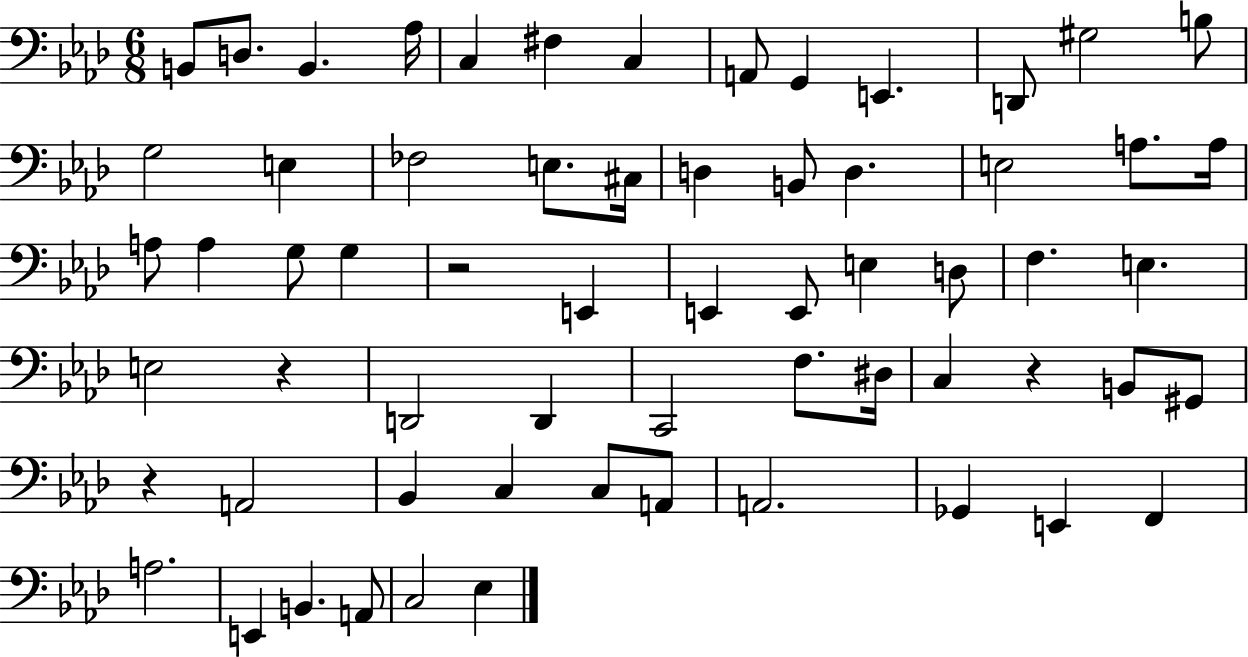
B2/e D3/e. B2/q. Ab3/s C3/q F#3/q C3/q A2/e G2/q E2/q. D2/e G#3/h B3/e G3/h E3/q Fb3/h E3/e. C#3/s D3/q B2/e D3/q. E3/h A3/e. A3/s A3/e A3/q G3/e G3/q R/h E2/q E2/q E2/e E3/q D3/e F3/q. E3/q. E3/h R/q D2/h D2/q C2/h F3/e. D#3/s C3/q R/q B2/e G#2/e R/q A2/h Bb2/q C3/q C3/e A2/e A2/h. Gb2/q E2/q F2/q A3/h. E2/q B2/q. A2/e C3/h Eb3/q